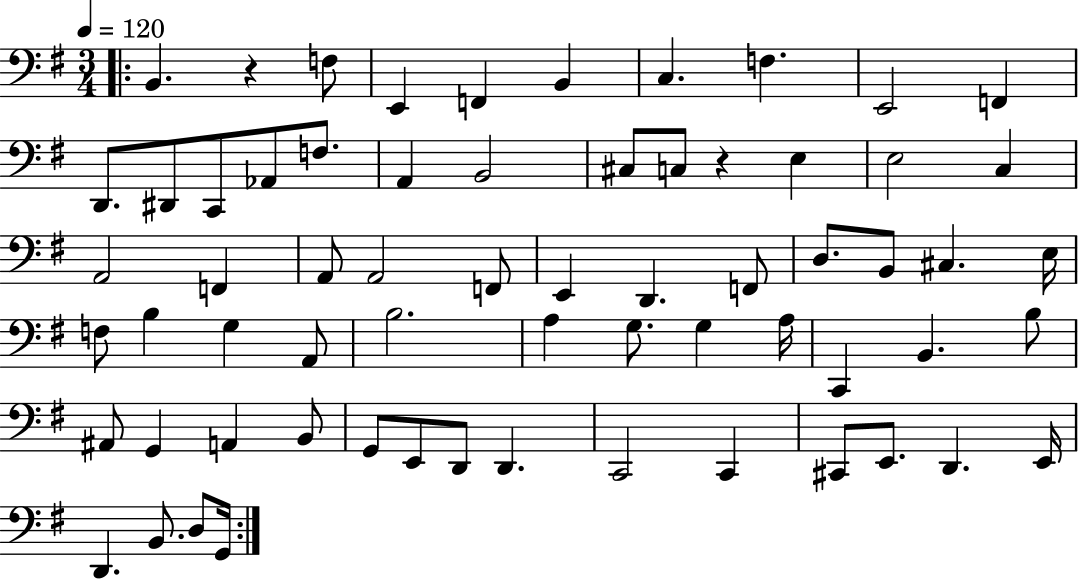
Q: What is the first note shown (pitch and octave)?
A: B2